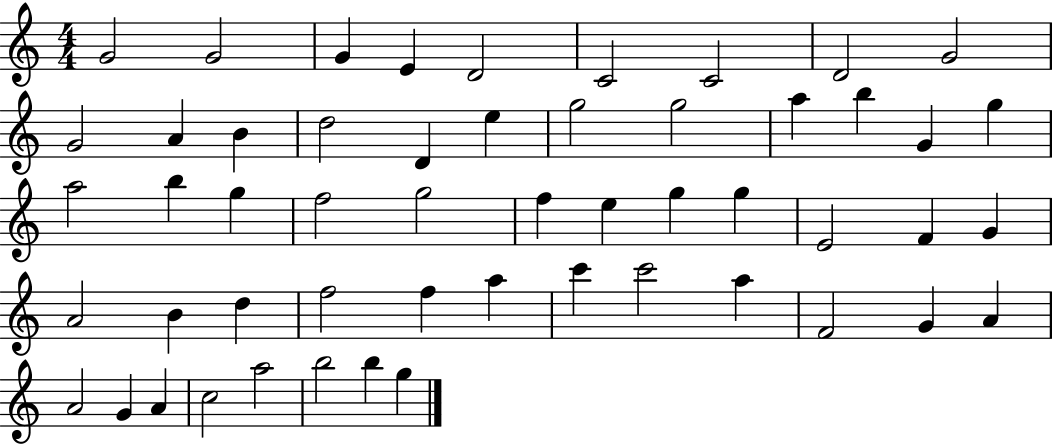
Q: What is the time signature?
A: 4/4